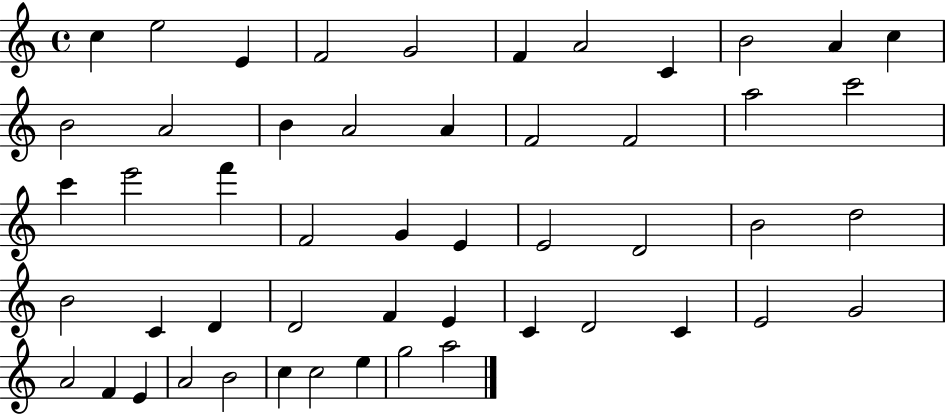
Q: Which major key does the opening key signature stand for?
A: C major